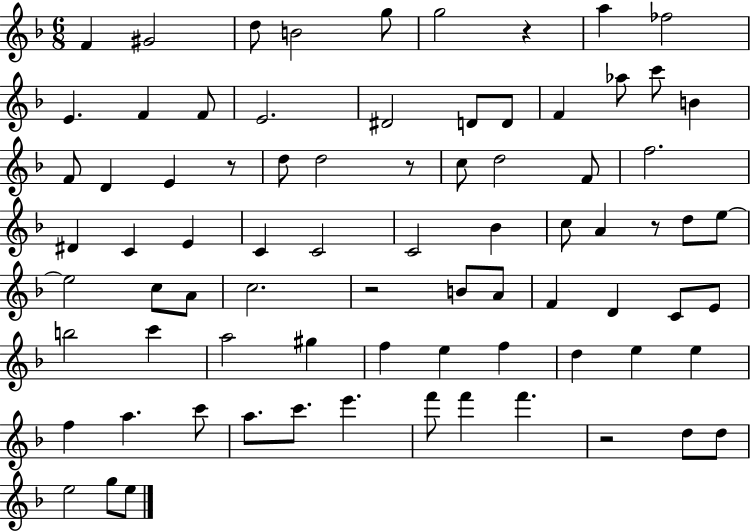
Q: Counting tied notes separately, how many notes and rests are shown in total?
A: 79